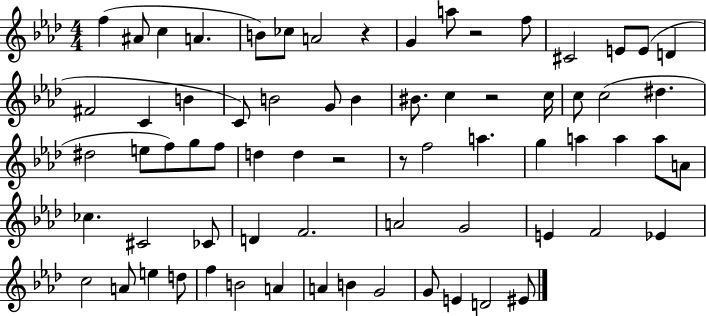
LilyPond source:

{
  \clef treble
  \numericTimeSignature
  \time 4/4
  \key aes \major
  f''4( ais'8 c''4 a'4. | b'8) ces''8 a'2 r4 | g'4 a''8 r2 f''8 | cis'2 e'8 e'8( d'4 | \break fis'2 c'4 b'4 | c'8) b'2 g'8 b'4 | bis'8. c''4 r2 c''16 | c''8 c''2( dis''4. | \break dis''2 e''8 f''8) g''8 f''8 | d''4 d''4 r2 | r8 f''2 a''4. | g''4 a''4 a''4 a''8 a'8 | \break ces''4. cis'2 ces'8 | d'4 f'2. | a'2 g'2 | e'4 f'2 ees'4 | \break c''2 a'8 e''4 d''8 | f''4 b'2 a'4 | a'4 b'4 g'2 | g'8 e'4 d'2 eis'8 | \break \bar "|."
}